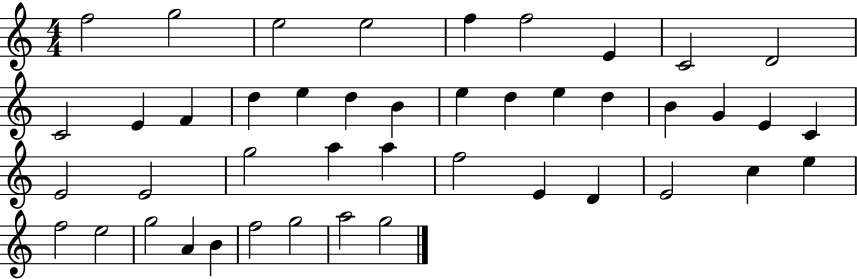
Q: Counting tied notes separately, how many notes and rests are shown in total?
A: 44